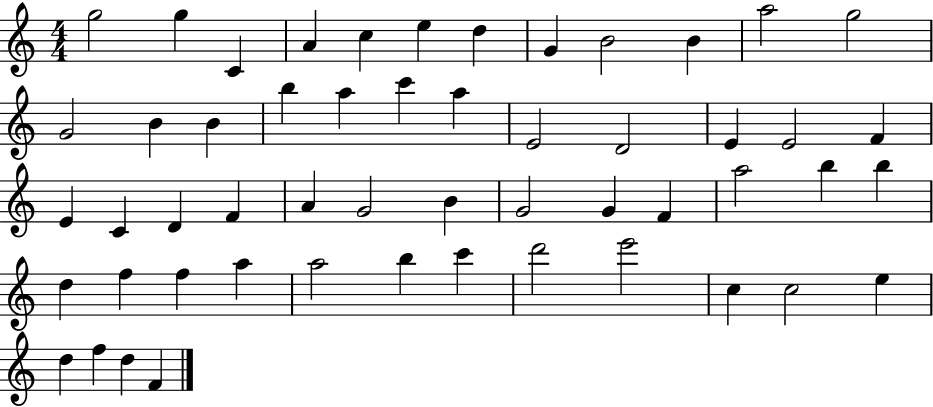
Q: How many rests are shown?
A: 0